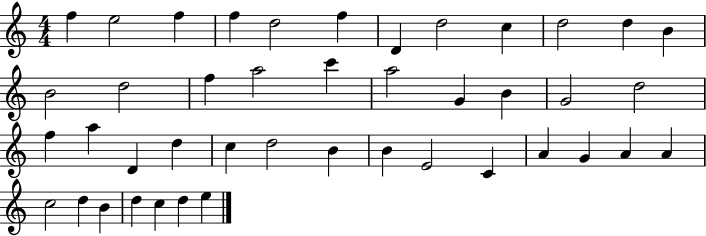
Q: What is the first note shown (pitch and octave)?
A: F5